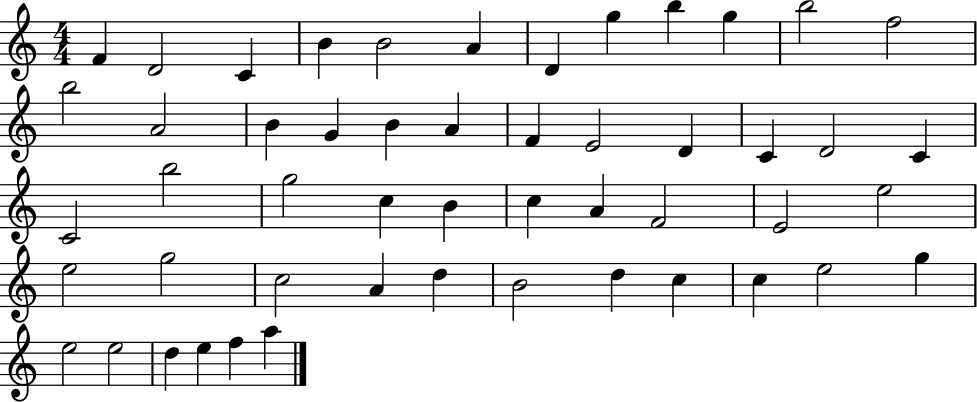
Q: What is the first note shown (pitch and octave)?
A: F4